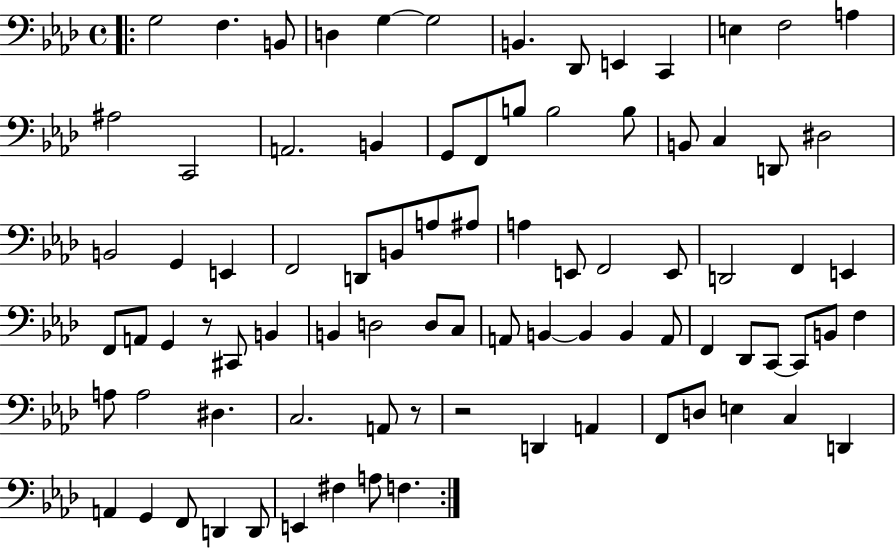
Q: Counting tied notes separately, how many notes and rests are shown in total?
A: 85